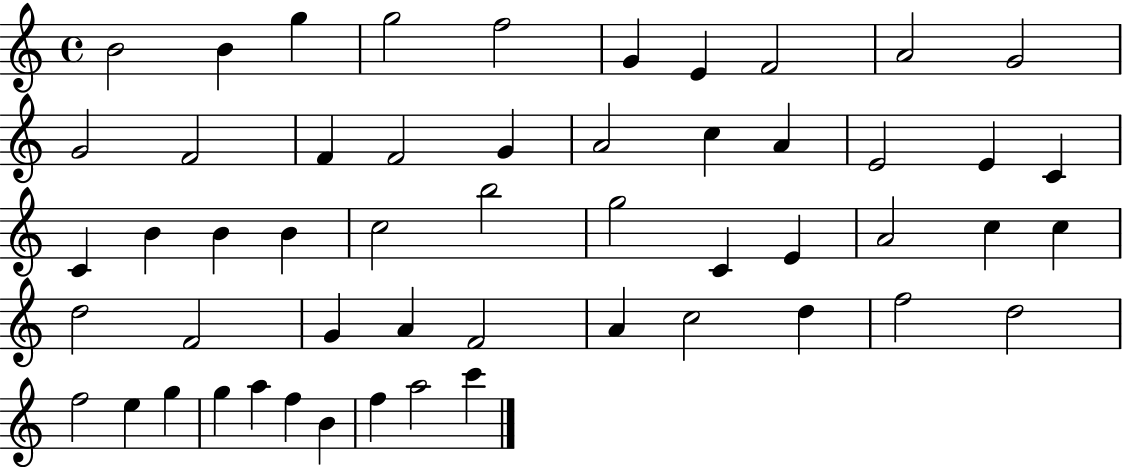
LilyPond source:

{
  \clef treble
  \time 4/4
  \defaultTimeSignature
  \key c \major
  b'2 b'4 g''4 | g''2 f''2 | g'4 e'4 f'2 | a'2 g'2 | \break g'2 f'2 | f'4 f'2 g'4 | a'2 c''4 a'4 | e'2 e'4 c'4 | \break c'4 b'4 b'4 b'4 | c''2 b''2 | g''2 c'4 e'4 | a'2 c''4 c''4 | \break d''2 f'2 | g'4 a'4 f'2 | a'4 c''2 d''4 | f''2 d''2 | \break f''2 e''4 g''4 | g''4 a''4 f''4 b'4 | f''4 a''2 c'''4 | \bar "|."
}